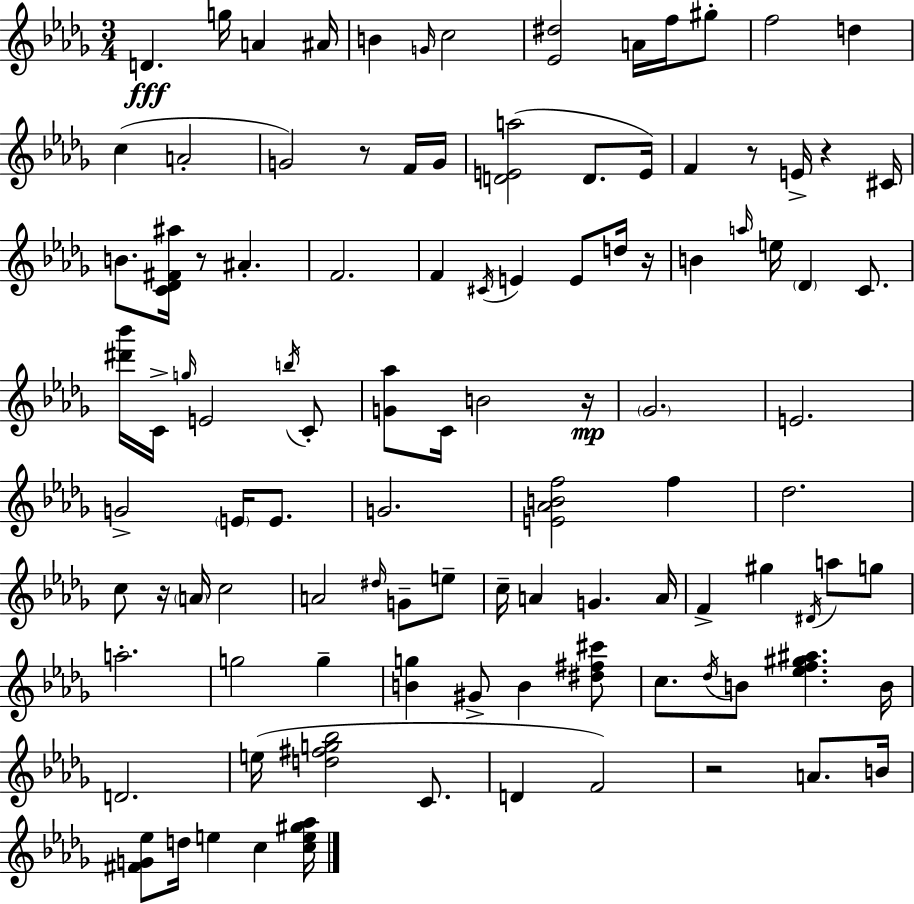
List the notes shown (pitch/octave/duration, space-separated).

D4/q. G5/s A4/q A#4/s B4/q {G4/s} C5/h [Eb4,D#5]/h A4/s F5/s G#5/e F5/h D5/q C5/q A4/h G4/h R/e F4/s G4/s [D4,E4,A5]/h D4/e. E4/s F4/q R/e E4/s R/q C#4/s B4/e. [C4,Db4,F#4,A#5]/s R/e A#4/q. F4/h. F4/q {C#4/s} E4/q E4/e D5/s R/s B4/q {A5/s} E5/s Db4/q C4/e. [D#6,Bb6]/s C4/s {G5/s} E4/h {B5/s} C4/e [G4,Ab5]/e C4/s B4/h R/s Gb4/h. E4/h. G4/h E4/s E4/e. G4/h. [E4,Ab4,B4,F5]/h F5/q Db5/h. C5/e R/s A4/s C5/h A4/h {D#5/s} G4/e E5/e C5/s A4/q G4/q. A4/s F4/q G#5/q {D#4/s} A5/e G5/e A5/h. G5/h G5/q [B4,G5]/q G#4/e B4/q [D#5,F#5,C#6]/e C5/e. {Db5/s} B4/e [Eb5,F5,G#5,A#5]/q. B4/s D4/h. E5/s [D5,F#5,G5,Bb5]/h C4/e. D4/q F4/h R/h A4/e. B4/s [F#4,G4,Eb5]/e D5/s E5/q C5/q [C5,E5,G#5,Ab5]/s